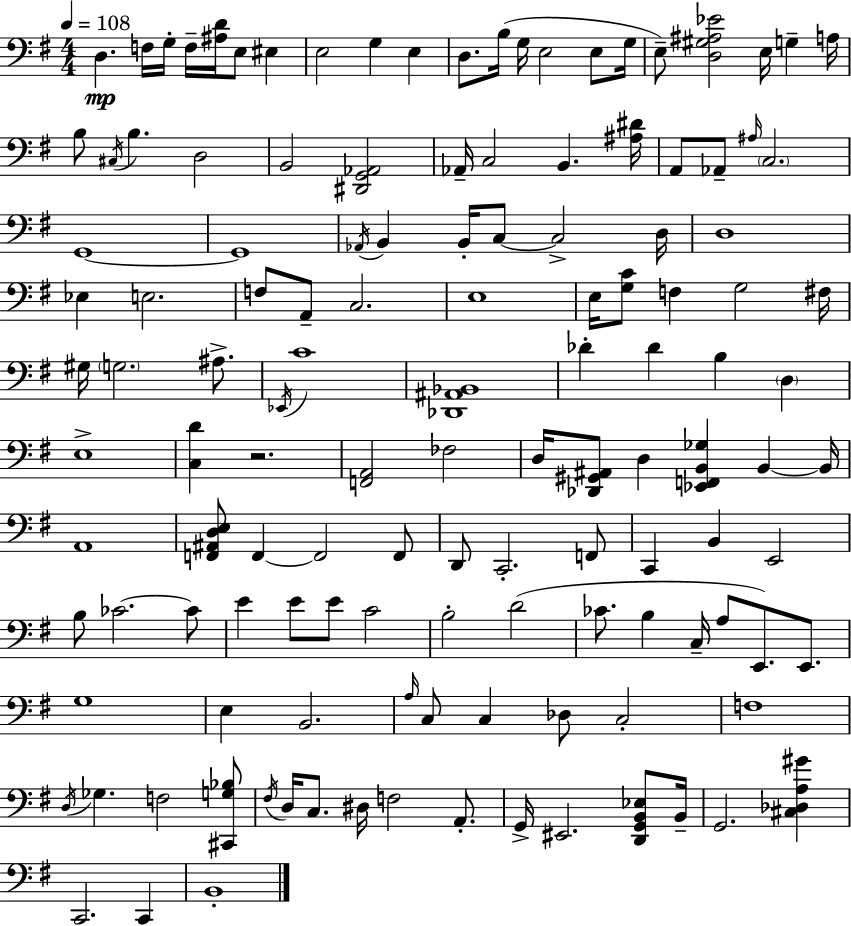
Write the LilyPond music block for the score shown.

{
  \clef bass
  \numericTimeSignature
  \time 4/4
  \key e \minor
  \tempo 4 = 108
  d4.\mp f16 g16-. f16-- <ais d'>16 e8 eis4 | e2 g4 e4 | d8. b16( g16 e2 e8 g16 | e8--) <d gis ais ees'>2 e16 g4-- a16 | \break b8 \acciaccatura { cis16 } b4. d2 | b,2 <dis, g, aes,>2 | aes,16-- c2 b,4. <ais dis'>16 | a,8 aes,8-- \grace { ais16 } \parenthesize c2. | \break g,1~ | g,1 | \acciaccatura { aes,16 } b,4 b,16-. c8~ c2-> d16 | d1 | \break ees4 e2. | f8 a,8-- c2. | e1 | e16 <g c'>8 f4 g2 fis16 | \break gis16 \parenthesize g2. ais8.-> | \acciaccatura { ees,16 } c'1 | <des, ais, bes,>1 | des'4-. des'4 b4 \parenthesize d4 | \break e1-> | <c d'>4 r2. | <f, a,>2 fes2 | d16 <des, gis, ais,>8 d4 <ees, f, b, ges>4 b,4~ b,16 | \break a,1 | <f, ais, d e>8 f,4~ f,2 f,8 | d,8 c,2.-. f,8 | c,4 b,4 e,2 | \break b8 ces'2.~ ces'8 | e'4 e'8 e'8 c'2 | b2-. d'2( | ces'8. b4 c16-- a8 e,8.) e,8. | \break g1 | e4 b,2. | \grace { a16 } c8 c4 des8 c2-. | f1 | \break \acciaccatura { d16 } ges4. f2 <cis, g bes>8 | \acciaccatura { fis16 } d16 c8. dis16 f2 a,8.-. | g,16-> eis,2. <d, g, b, ees>8 b,16-- | g,2. <cis des a gis'>4 | \break c,2. c,4 | b,1-. | \bar "|."
}